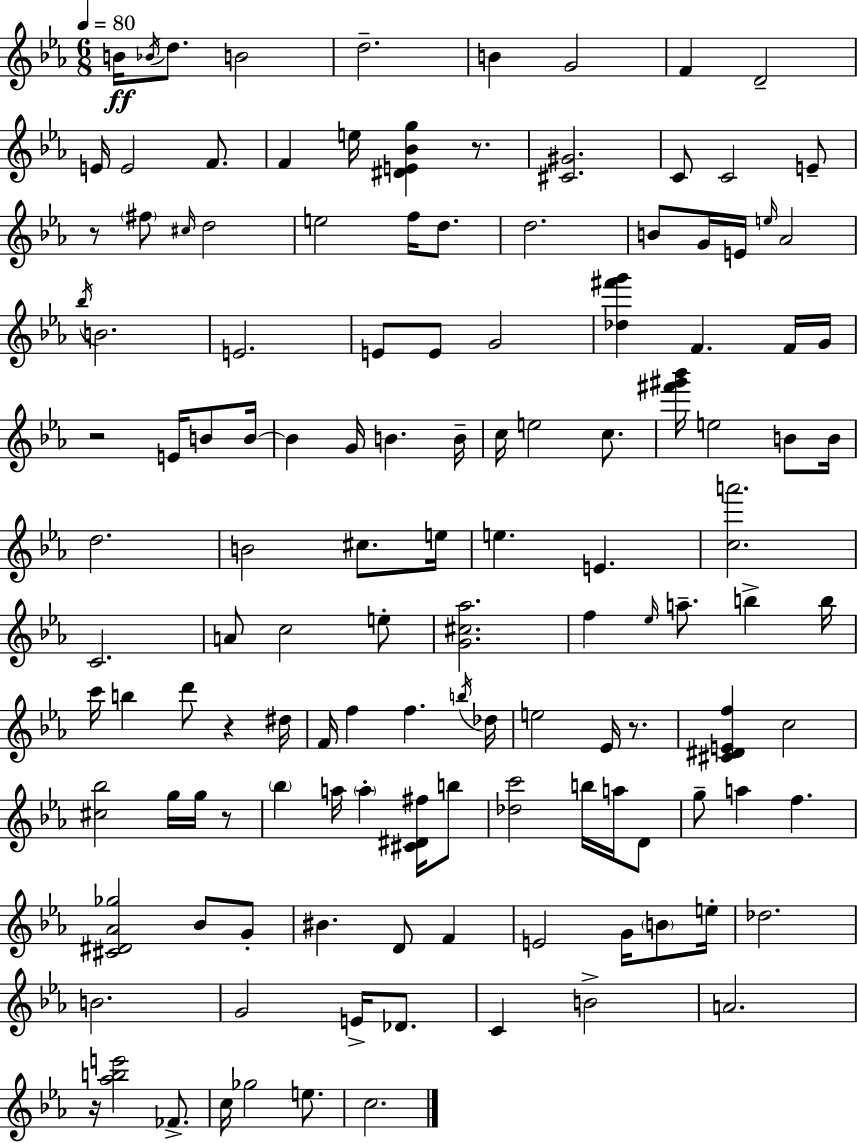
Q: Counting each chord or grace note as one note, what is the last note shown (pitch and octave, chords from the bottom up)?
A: C5